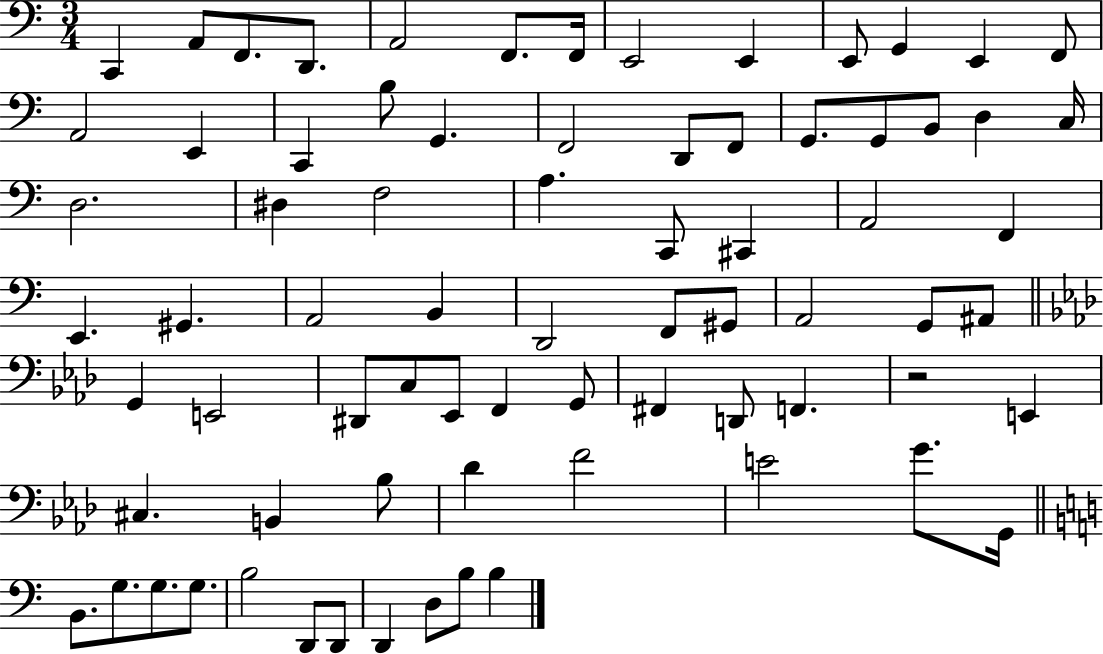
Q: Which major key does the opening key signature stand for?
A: C major